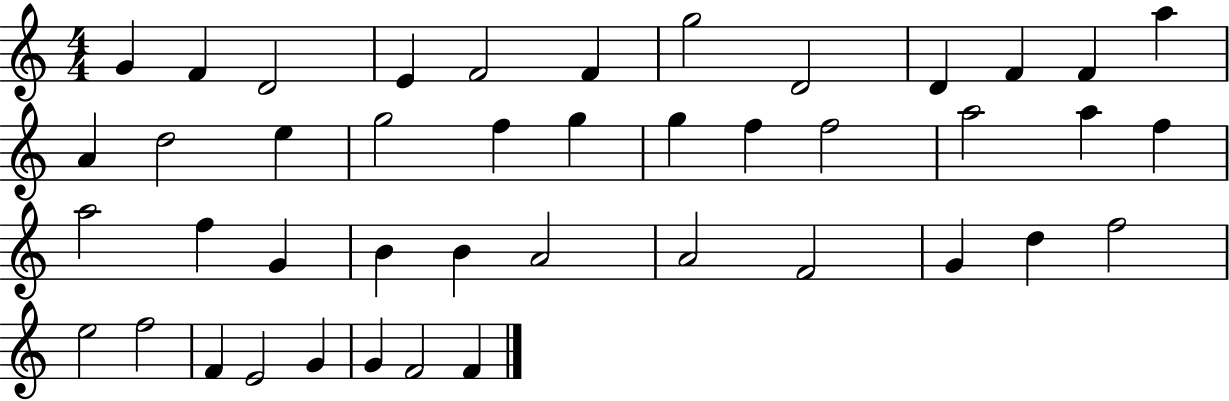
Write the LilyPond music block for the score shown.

{
  \clef treble
  \numericTimeSignature
  \time 4/4
  \key c \major
  g'4 f'4 d'2 | e'4 f'2 f'4 | g''2 d'2 | d'4 f'4 f'4 a''4 | \break a'4 d''2 e''4 | g''2 f''4 g''4 | g''4 f''4 f''2 | a''2 a''4 f''4 | \break a''2 f''4 g'4 | b'4 b'4 a'2 | a'2 f'2 | g'4 d''4 f''2 | \break e''2 f''2 | f'4 e'2 g'4 | g'4 f'2 f'4 | \bar "|."
}